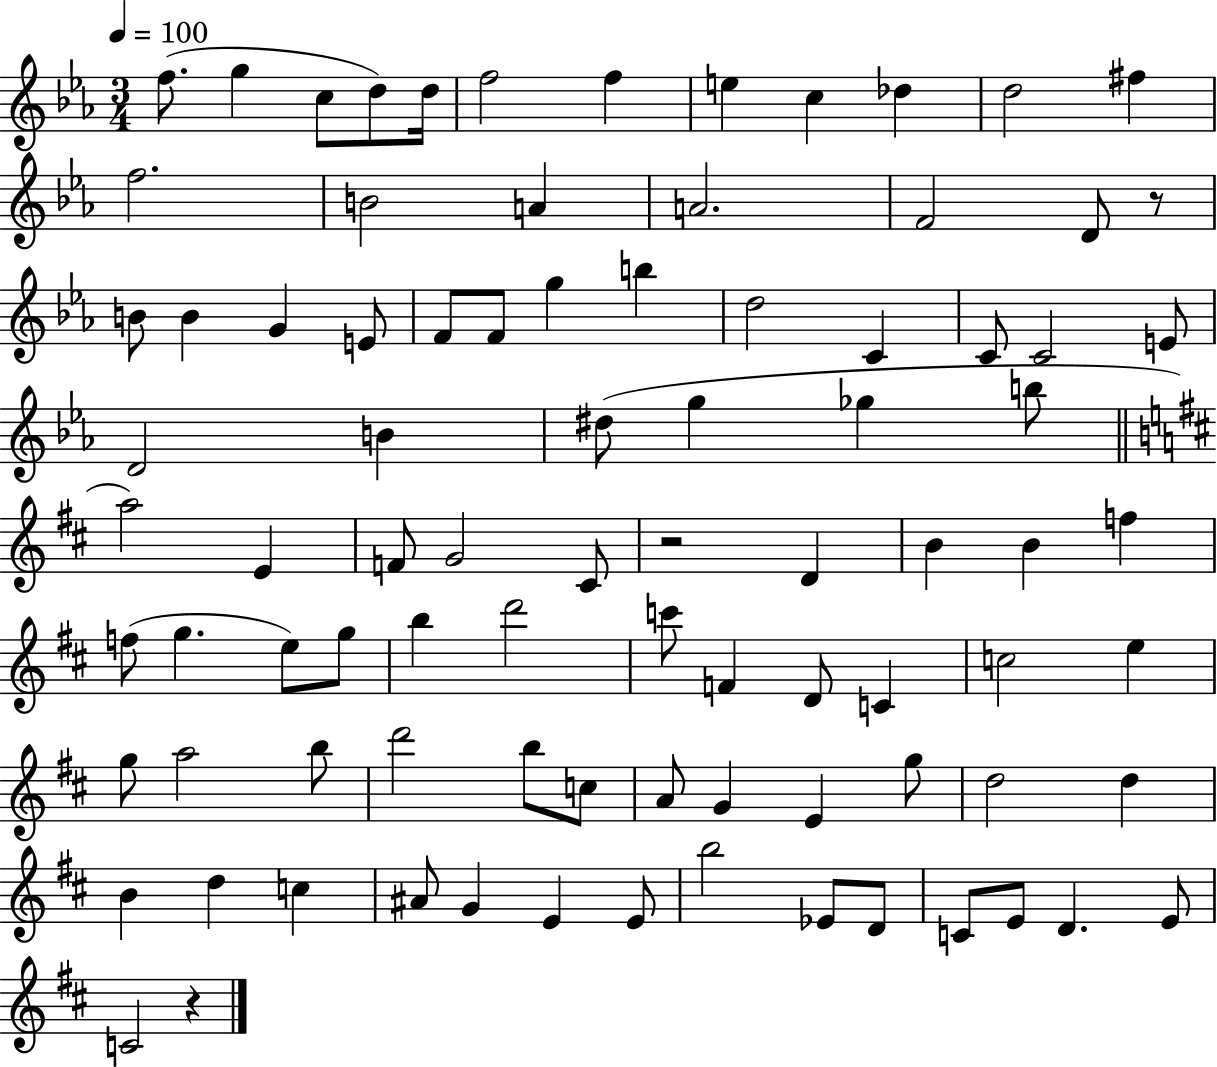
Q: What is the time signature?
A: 3/4